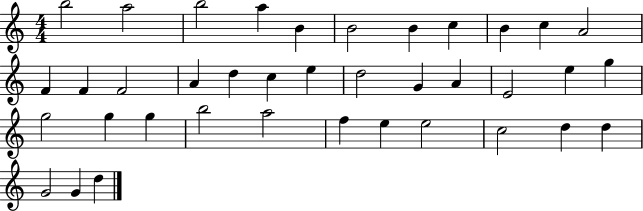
X:1
T:
M:4/4
L:1/8
K:C
b4 a4 | b4 a2 B2 | B4 B2 c2 | B2 c2 A4 |
F2 F2 F4 | A2 d2 c2 e2 | d4 G2 A2 | E4 e2 g2 |
g4 g2 g2 | b4 a4 | f2 e2 e4 | c4 d2 d2 |
G4 G2 d2 |]